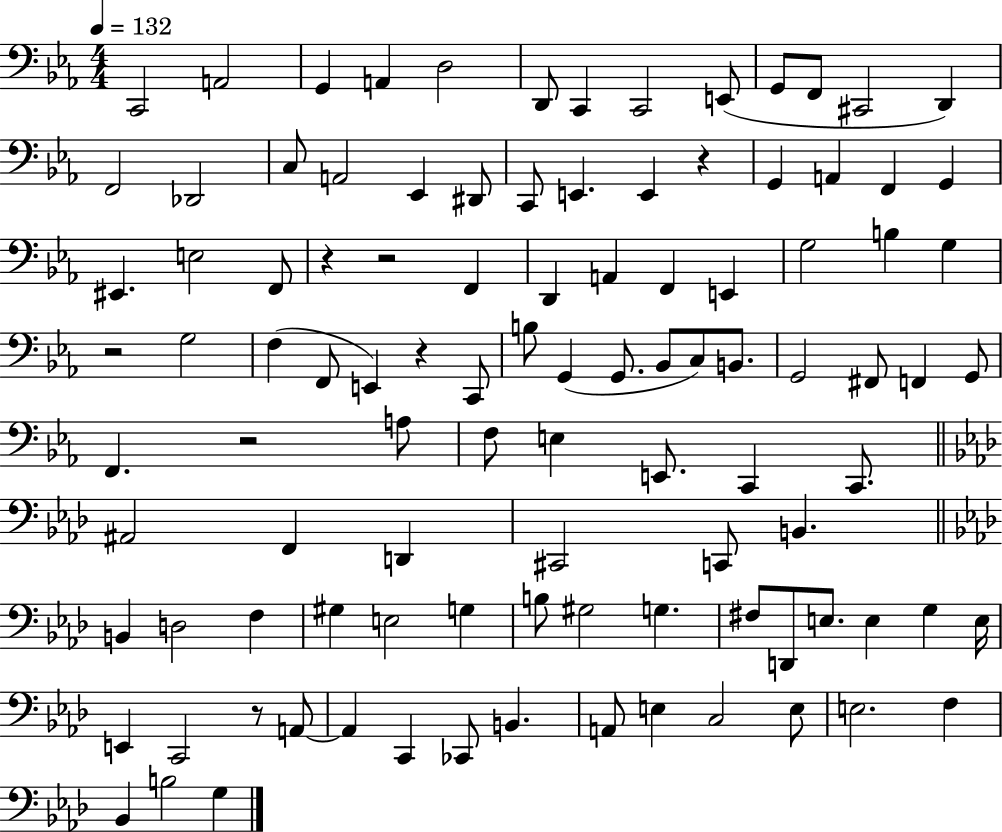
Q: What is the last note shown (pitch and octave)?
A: G3